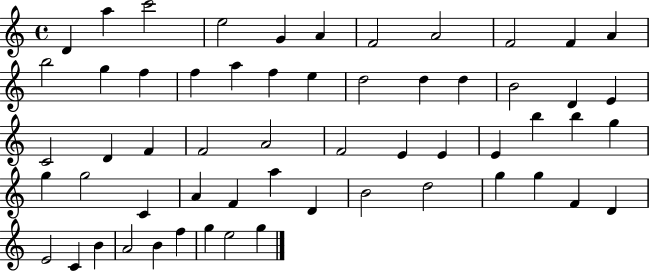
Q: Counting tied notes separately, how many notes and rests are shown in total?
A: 58